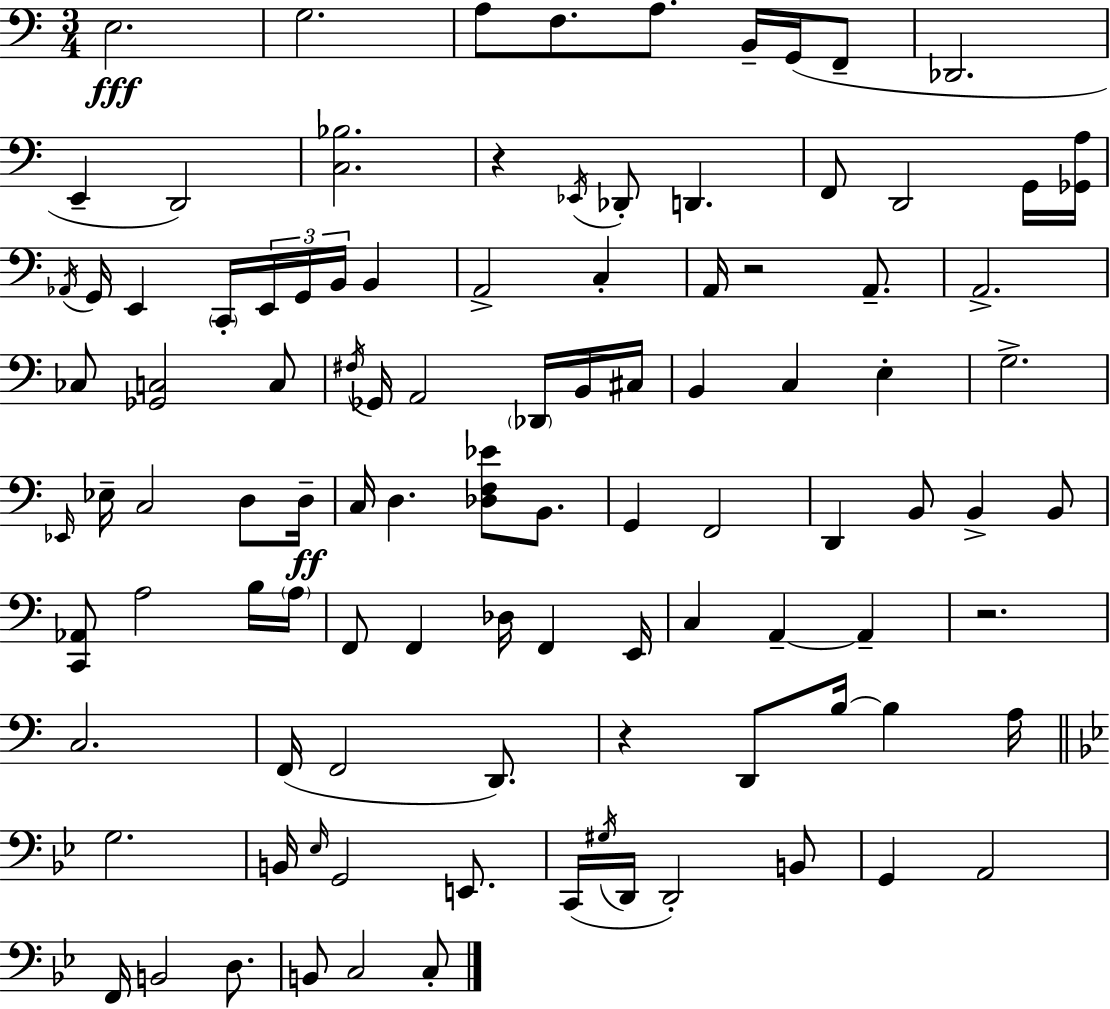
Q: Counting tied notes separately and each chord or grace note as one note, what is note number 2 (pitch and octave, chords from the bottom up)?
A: G3